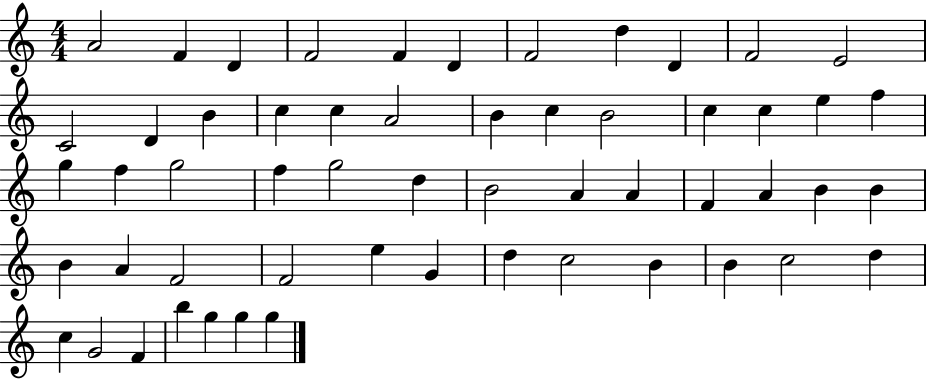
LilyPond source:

{
  \clef treble
  \numericTimeSignature
  \time 4/4
  \key c \major
  a'2 f'4 d'4 | f'2 f'4 d'4 | f'2 d''4 d'4 | f'2 e'2 | \break c'2 d'4 b'4 | c''4 c''4 a'2 | b'4 c''4 b'2 | c''4 c''4 e''4 f''4 | \break g''4 f''4 g''2 | f''4 g''2 d''4 | b'2 a'4 a'4 | f'4 a'4 b'4 b'4 | \break b'4 a'4 f'2 | f'2 e''4 g'4 | d''4 c''2 b'4 | b'4 c''2 d''4 | \break c''4 g'2 f'4 | b''4 g''4 g''4 g''4 | \bar "|."
}